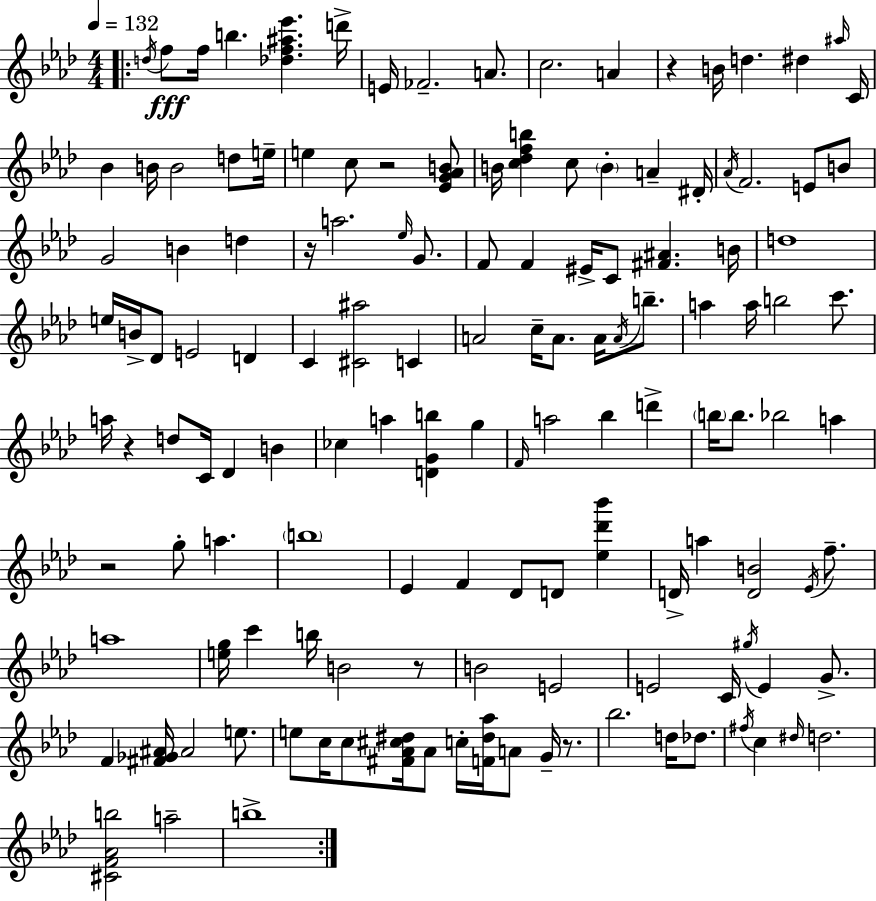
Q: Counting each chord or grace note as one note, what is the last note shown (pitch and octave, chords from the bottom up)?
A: B5